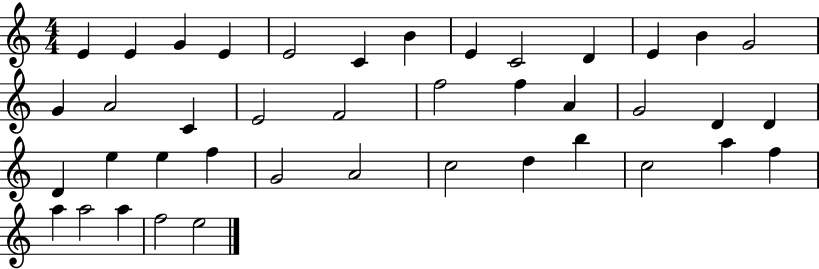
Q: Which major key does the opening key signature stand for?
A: C major